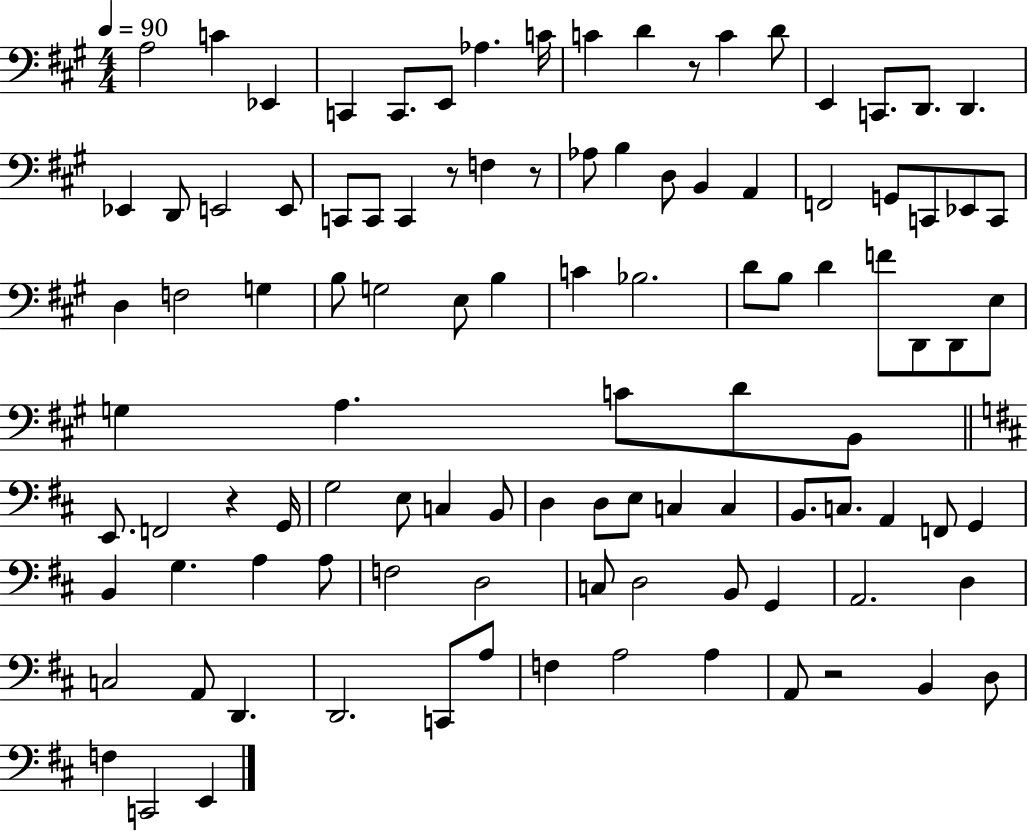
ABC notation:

X:1
T:
M:4/4
L:1/8
Q:1/4=90
K:A clef=bass
A,4 =C2 _E,,2 | =C,,2 =C,,3/2 E,, _A,3 =C/2 | =C2 D2 z =C2 D | E,,2 =C,,3/2 D,,3/2 D,,3 |
_E,,2 D,, =E,,4 =E,, | =C,, =C,, =C,,2 z =F,2 z | _A, B,2 D, B,,2 =A,,2 | =F,,4 =G,, =C,, _E,, =C,, |
D,2 =F,4 =G,2 | B, =G,4 E, B,2 | =C2 _B,6 | D B, D2 =F D,, D,, E, |
=G,2 A,3 =C D B,, ||
K:D clef=bass
E,,3/2 =F,,4 z2 G,,/2 | G,4 E, =C,2 B,, | D,2 D, E, =C,2 =C,2 | B,,3/2 =C,3/2 A,,2 =F,, G,,2 |
B,,2 G,3 A,2 A, | =F,4 D,4 | =C, D,4 B,, G,,2 | A,,6 D,2 |
=C,4 A,, D,,3 | D,,6 =C,, A, | =F,2 A,4 A,2 | A,, z4 B,,2 D, |
=F,2 =C,,4 E,,2 |]